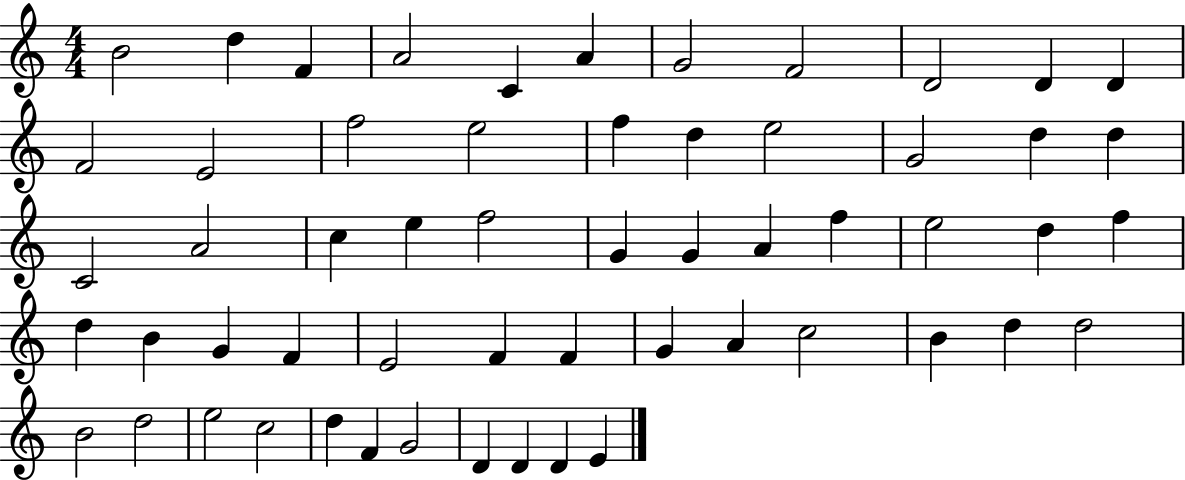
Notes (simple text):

B4/h D5/q F4/q A4/h C4/q A4/q G4/h F4/h D4/h D4/q D4/q F4/h E4/h F5/h E5/h F5/q D5/q E5/h G4/h D5/q D5/q C4/h A4/h C5/q E5/q F5/h G4/q G4/q A4/q F5/q E5/h D5/q F5/q D5/q B4/q G4/q F4/q E4/h F4/q F4/q G4/q A4/q C5/h B4/q D5/q D5/h B4/h D5/h E5/h C5/h D5/q F4/q G4/h D4/q D4/q D4/q E4/q